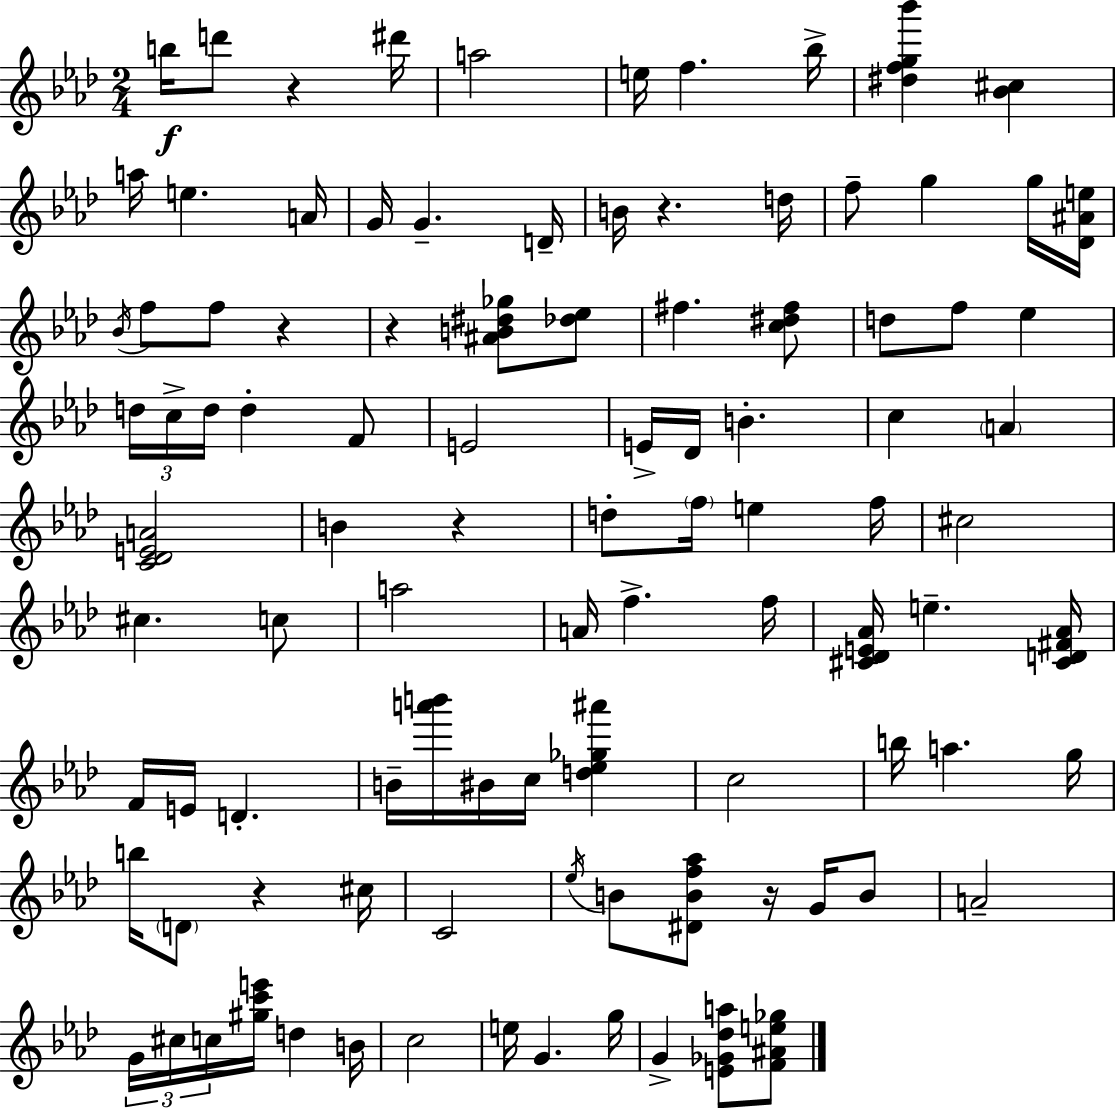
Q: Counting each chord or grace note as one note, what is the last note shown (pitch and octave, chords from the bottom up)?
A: [F4,A#4,E5,Gb5]